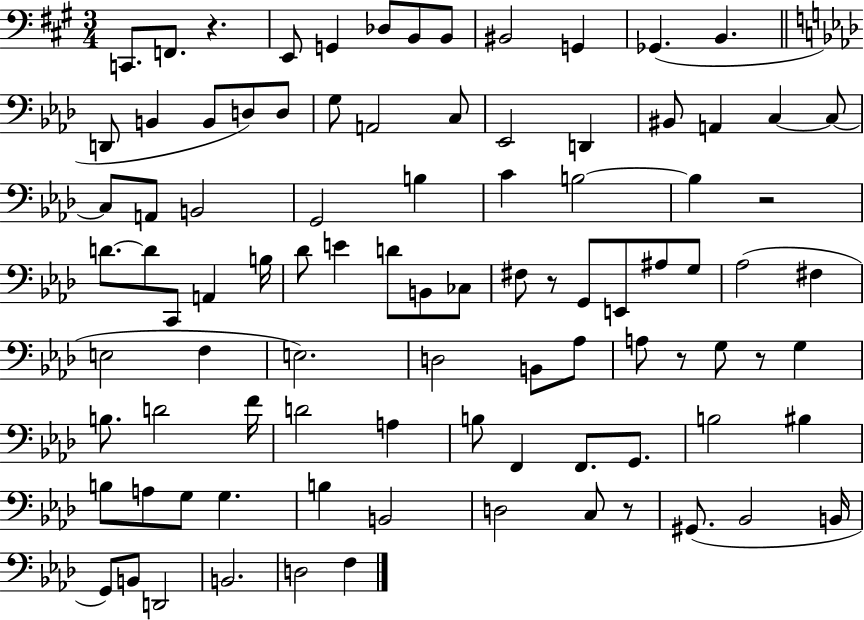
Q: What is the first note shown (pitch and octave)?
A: C2